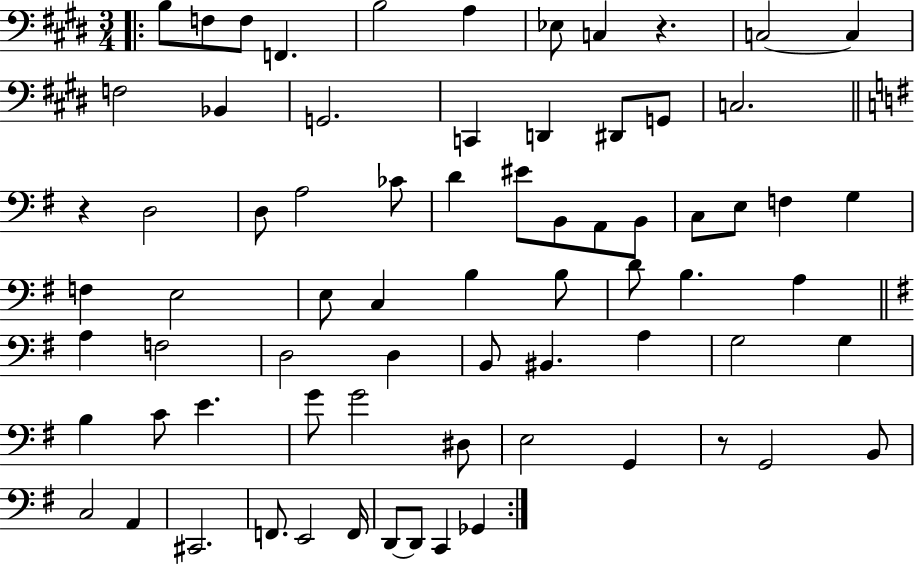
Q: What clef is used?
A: bass